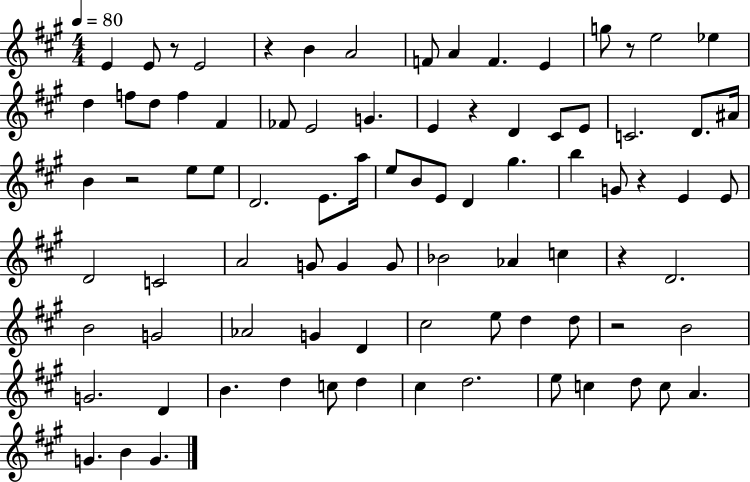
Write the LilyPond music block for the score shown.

{
  \clef treble
  \numericTimeSignature
  \time 4/4
  \key a \major
  \tempo 4 = 80
  e'4 e'8 r8 e'2 | r4 b'4 a'2 | f'8 a'4 f'4. e'4 | g''8 r8 e''2 ees''4 | \break d''4 f''8 d''8 f''4 fis'4 | fes'8 e'2 g'4. | e'4 r4 d'4 cis'8 e'8 | c'2. d'8. ais'16 | \break b'4 r2 e''8 e''8 | d'2. e'8. a''16 | e''8 b'8 e'8 d'4 gis''4. | b''4 g'8 r4 e'4 e'8 | \break d'2 c'2 | a'2 g'8 g'4 g'8 | bes'2 aes'4 c''4 | r4 d'2. | \break b'2 g'2 | aes'2 g'4 d'4 | cis''2 e''8 d''4 d''8 | r2 b'2 | \break g'2. d'4 | b'4. d''4 c''8 d''4 | cis''4 d''2. | e''8 c''4 d''8 c''8 a'4. | \break g'4. b'4 g'4. | \bar "|."
}